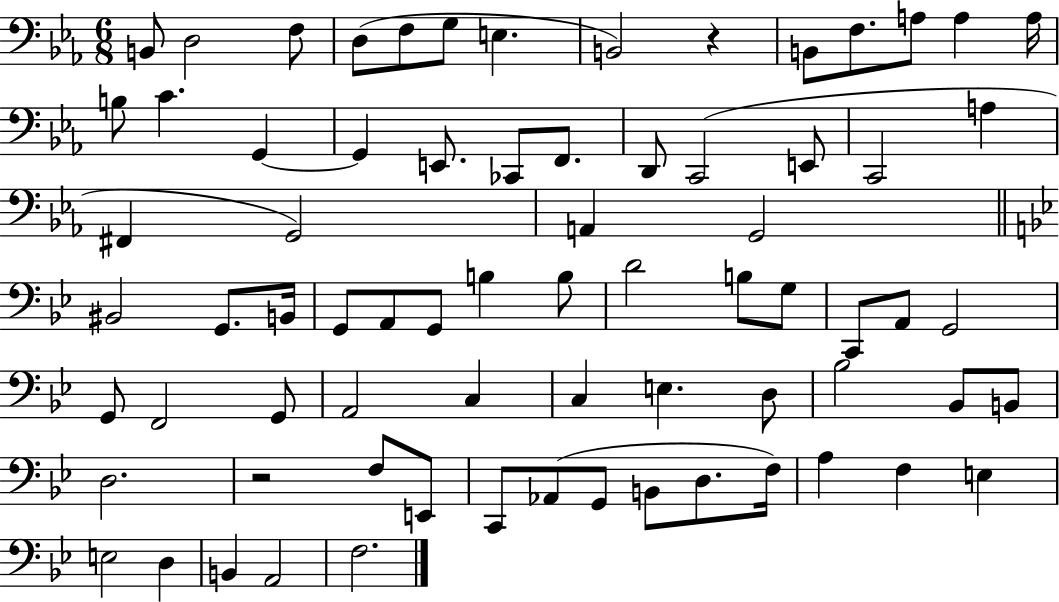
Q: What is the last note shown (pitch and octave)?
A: F3